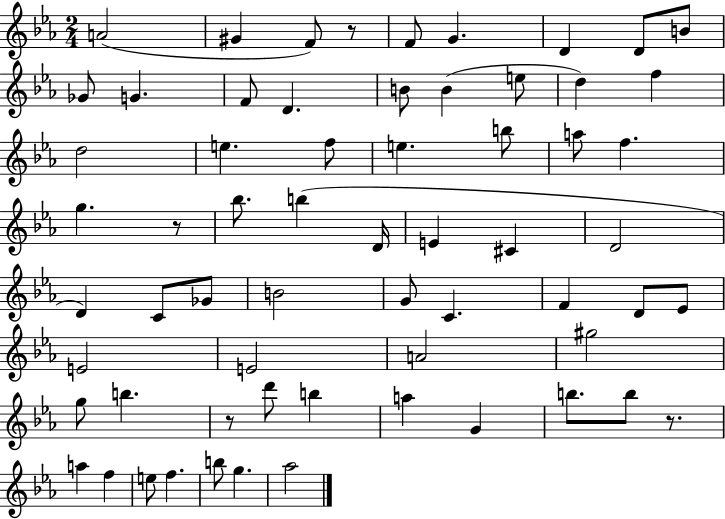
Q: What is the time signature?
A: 2/4